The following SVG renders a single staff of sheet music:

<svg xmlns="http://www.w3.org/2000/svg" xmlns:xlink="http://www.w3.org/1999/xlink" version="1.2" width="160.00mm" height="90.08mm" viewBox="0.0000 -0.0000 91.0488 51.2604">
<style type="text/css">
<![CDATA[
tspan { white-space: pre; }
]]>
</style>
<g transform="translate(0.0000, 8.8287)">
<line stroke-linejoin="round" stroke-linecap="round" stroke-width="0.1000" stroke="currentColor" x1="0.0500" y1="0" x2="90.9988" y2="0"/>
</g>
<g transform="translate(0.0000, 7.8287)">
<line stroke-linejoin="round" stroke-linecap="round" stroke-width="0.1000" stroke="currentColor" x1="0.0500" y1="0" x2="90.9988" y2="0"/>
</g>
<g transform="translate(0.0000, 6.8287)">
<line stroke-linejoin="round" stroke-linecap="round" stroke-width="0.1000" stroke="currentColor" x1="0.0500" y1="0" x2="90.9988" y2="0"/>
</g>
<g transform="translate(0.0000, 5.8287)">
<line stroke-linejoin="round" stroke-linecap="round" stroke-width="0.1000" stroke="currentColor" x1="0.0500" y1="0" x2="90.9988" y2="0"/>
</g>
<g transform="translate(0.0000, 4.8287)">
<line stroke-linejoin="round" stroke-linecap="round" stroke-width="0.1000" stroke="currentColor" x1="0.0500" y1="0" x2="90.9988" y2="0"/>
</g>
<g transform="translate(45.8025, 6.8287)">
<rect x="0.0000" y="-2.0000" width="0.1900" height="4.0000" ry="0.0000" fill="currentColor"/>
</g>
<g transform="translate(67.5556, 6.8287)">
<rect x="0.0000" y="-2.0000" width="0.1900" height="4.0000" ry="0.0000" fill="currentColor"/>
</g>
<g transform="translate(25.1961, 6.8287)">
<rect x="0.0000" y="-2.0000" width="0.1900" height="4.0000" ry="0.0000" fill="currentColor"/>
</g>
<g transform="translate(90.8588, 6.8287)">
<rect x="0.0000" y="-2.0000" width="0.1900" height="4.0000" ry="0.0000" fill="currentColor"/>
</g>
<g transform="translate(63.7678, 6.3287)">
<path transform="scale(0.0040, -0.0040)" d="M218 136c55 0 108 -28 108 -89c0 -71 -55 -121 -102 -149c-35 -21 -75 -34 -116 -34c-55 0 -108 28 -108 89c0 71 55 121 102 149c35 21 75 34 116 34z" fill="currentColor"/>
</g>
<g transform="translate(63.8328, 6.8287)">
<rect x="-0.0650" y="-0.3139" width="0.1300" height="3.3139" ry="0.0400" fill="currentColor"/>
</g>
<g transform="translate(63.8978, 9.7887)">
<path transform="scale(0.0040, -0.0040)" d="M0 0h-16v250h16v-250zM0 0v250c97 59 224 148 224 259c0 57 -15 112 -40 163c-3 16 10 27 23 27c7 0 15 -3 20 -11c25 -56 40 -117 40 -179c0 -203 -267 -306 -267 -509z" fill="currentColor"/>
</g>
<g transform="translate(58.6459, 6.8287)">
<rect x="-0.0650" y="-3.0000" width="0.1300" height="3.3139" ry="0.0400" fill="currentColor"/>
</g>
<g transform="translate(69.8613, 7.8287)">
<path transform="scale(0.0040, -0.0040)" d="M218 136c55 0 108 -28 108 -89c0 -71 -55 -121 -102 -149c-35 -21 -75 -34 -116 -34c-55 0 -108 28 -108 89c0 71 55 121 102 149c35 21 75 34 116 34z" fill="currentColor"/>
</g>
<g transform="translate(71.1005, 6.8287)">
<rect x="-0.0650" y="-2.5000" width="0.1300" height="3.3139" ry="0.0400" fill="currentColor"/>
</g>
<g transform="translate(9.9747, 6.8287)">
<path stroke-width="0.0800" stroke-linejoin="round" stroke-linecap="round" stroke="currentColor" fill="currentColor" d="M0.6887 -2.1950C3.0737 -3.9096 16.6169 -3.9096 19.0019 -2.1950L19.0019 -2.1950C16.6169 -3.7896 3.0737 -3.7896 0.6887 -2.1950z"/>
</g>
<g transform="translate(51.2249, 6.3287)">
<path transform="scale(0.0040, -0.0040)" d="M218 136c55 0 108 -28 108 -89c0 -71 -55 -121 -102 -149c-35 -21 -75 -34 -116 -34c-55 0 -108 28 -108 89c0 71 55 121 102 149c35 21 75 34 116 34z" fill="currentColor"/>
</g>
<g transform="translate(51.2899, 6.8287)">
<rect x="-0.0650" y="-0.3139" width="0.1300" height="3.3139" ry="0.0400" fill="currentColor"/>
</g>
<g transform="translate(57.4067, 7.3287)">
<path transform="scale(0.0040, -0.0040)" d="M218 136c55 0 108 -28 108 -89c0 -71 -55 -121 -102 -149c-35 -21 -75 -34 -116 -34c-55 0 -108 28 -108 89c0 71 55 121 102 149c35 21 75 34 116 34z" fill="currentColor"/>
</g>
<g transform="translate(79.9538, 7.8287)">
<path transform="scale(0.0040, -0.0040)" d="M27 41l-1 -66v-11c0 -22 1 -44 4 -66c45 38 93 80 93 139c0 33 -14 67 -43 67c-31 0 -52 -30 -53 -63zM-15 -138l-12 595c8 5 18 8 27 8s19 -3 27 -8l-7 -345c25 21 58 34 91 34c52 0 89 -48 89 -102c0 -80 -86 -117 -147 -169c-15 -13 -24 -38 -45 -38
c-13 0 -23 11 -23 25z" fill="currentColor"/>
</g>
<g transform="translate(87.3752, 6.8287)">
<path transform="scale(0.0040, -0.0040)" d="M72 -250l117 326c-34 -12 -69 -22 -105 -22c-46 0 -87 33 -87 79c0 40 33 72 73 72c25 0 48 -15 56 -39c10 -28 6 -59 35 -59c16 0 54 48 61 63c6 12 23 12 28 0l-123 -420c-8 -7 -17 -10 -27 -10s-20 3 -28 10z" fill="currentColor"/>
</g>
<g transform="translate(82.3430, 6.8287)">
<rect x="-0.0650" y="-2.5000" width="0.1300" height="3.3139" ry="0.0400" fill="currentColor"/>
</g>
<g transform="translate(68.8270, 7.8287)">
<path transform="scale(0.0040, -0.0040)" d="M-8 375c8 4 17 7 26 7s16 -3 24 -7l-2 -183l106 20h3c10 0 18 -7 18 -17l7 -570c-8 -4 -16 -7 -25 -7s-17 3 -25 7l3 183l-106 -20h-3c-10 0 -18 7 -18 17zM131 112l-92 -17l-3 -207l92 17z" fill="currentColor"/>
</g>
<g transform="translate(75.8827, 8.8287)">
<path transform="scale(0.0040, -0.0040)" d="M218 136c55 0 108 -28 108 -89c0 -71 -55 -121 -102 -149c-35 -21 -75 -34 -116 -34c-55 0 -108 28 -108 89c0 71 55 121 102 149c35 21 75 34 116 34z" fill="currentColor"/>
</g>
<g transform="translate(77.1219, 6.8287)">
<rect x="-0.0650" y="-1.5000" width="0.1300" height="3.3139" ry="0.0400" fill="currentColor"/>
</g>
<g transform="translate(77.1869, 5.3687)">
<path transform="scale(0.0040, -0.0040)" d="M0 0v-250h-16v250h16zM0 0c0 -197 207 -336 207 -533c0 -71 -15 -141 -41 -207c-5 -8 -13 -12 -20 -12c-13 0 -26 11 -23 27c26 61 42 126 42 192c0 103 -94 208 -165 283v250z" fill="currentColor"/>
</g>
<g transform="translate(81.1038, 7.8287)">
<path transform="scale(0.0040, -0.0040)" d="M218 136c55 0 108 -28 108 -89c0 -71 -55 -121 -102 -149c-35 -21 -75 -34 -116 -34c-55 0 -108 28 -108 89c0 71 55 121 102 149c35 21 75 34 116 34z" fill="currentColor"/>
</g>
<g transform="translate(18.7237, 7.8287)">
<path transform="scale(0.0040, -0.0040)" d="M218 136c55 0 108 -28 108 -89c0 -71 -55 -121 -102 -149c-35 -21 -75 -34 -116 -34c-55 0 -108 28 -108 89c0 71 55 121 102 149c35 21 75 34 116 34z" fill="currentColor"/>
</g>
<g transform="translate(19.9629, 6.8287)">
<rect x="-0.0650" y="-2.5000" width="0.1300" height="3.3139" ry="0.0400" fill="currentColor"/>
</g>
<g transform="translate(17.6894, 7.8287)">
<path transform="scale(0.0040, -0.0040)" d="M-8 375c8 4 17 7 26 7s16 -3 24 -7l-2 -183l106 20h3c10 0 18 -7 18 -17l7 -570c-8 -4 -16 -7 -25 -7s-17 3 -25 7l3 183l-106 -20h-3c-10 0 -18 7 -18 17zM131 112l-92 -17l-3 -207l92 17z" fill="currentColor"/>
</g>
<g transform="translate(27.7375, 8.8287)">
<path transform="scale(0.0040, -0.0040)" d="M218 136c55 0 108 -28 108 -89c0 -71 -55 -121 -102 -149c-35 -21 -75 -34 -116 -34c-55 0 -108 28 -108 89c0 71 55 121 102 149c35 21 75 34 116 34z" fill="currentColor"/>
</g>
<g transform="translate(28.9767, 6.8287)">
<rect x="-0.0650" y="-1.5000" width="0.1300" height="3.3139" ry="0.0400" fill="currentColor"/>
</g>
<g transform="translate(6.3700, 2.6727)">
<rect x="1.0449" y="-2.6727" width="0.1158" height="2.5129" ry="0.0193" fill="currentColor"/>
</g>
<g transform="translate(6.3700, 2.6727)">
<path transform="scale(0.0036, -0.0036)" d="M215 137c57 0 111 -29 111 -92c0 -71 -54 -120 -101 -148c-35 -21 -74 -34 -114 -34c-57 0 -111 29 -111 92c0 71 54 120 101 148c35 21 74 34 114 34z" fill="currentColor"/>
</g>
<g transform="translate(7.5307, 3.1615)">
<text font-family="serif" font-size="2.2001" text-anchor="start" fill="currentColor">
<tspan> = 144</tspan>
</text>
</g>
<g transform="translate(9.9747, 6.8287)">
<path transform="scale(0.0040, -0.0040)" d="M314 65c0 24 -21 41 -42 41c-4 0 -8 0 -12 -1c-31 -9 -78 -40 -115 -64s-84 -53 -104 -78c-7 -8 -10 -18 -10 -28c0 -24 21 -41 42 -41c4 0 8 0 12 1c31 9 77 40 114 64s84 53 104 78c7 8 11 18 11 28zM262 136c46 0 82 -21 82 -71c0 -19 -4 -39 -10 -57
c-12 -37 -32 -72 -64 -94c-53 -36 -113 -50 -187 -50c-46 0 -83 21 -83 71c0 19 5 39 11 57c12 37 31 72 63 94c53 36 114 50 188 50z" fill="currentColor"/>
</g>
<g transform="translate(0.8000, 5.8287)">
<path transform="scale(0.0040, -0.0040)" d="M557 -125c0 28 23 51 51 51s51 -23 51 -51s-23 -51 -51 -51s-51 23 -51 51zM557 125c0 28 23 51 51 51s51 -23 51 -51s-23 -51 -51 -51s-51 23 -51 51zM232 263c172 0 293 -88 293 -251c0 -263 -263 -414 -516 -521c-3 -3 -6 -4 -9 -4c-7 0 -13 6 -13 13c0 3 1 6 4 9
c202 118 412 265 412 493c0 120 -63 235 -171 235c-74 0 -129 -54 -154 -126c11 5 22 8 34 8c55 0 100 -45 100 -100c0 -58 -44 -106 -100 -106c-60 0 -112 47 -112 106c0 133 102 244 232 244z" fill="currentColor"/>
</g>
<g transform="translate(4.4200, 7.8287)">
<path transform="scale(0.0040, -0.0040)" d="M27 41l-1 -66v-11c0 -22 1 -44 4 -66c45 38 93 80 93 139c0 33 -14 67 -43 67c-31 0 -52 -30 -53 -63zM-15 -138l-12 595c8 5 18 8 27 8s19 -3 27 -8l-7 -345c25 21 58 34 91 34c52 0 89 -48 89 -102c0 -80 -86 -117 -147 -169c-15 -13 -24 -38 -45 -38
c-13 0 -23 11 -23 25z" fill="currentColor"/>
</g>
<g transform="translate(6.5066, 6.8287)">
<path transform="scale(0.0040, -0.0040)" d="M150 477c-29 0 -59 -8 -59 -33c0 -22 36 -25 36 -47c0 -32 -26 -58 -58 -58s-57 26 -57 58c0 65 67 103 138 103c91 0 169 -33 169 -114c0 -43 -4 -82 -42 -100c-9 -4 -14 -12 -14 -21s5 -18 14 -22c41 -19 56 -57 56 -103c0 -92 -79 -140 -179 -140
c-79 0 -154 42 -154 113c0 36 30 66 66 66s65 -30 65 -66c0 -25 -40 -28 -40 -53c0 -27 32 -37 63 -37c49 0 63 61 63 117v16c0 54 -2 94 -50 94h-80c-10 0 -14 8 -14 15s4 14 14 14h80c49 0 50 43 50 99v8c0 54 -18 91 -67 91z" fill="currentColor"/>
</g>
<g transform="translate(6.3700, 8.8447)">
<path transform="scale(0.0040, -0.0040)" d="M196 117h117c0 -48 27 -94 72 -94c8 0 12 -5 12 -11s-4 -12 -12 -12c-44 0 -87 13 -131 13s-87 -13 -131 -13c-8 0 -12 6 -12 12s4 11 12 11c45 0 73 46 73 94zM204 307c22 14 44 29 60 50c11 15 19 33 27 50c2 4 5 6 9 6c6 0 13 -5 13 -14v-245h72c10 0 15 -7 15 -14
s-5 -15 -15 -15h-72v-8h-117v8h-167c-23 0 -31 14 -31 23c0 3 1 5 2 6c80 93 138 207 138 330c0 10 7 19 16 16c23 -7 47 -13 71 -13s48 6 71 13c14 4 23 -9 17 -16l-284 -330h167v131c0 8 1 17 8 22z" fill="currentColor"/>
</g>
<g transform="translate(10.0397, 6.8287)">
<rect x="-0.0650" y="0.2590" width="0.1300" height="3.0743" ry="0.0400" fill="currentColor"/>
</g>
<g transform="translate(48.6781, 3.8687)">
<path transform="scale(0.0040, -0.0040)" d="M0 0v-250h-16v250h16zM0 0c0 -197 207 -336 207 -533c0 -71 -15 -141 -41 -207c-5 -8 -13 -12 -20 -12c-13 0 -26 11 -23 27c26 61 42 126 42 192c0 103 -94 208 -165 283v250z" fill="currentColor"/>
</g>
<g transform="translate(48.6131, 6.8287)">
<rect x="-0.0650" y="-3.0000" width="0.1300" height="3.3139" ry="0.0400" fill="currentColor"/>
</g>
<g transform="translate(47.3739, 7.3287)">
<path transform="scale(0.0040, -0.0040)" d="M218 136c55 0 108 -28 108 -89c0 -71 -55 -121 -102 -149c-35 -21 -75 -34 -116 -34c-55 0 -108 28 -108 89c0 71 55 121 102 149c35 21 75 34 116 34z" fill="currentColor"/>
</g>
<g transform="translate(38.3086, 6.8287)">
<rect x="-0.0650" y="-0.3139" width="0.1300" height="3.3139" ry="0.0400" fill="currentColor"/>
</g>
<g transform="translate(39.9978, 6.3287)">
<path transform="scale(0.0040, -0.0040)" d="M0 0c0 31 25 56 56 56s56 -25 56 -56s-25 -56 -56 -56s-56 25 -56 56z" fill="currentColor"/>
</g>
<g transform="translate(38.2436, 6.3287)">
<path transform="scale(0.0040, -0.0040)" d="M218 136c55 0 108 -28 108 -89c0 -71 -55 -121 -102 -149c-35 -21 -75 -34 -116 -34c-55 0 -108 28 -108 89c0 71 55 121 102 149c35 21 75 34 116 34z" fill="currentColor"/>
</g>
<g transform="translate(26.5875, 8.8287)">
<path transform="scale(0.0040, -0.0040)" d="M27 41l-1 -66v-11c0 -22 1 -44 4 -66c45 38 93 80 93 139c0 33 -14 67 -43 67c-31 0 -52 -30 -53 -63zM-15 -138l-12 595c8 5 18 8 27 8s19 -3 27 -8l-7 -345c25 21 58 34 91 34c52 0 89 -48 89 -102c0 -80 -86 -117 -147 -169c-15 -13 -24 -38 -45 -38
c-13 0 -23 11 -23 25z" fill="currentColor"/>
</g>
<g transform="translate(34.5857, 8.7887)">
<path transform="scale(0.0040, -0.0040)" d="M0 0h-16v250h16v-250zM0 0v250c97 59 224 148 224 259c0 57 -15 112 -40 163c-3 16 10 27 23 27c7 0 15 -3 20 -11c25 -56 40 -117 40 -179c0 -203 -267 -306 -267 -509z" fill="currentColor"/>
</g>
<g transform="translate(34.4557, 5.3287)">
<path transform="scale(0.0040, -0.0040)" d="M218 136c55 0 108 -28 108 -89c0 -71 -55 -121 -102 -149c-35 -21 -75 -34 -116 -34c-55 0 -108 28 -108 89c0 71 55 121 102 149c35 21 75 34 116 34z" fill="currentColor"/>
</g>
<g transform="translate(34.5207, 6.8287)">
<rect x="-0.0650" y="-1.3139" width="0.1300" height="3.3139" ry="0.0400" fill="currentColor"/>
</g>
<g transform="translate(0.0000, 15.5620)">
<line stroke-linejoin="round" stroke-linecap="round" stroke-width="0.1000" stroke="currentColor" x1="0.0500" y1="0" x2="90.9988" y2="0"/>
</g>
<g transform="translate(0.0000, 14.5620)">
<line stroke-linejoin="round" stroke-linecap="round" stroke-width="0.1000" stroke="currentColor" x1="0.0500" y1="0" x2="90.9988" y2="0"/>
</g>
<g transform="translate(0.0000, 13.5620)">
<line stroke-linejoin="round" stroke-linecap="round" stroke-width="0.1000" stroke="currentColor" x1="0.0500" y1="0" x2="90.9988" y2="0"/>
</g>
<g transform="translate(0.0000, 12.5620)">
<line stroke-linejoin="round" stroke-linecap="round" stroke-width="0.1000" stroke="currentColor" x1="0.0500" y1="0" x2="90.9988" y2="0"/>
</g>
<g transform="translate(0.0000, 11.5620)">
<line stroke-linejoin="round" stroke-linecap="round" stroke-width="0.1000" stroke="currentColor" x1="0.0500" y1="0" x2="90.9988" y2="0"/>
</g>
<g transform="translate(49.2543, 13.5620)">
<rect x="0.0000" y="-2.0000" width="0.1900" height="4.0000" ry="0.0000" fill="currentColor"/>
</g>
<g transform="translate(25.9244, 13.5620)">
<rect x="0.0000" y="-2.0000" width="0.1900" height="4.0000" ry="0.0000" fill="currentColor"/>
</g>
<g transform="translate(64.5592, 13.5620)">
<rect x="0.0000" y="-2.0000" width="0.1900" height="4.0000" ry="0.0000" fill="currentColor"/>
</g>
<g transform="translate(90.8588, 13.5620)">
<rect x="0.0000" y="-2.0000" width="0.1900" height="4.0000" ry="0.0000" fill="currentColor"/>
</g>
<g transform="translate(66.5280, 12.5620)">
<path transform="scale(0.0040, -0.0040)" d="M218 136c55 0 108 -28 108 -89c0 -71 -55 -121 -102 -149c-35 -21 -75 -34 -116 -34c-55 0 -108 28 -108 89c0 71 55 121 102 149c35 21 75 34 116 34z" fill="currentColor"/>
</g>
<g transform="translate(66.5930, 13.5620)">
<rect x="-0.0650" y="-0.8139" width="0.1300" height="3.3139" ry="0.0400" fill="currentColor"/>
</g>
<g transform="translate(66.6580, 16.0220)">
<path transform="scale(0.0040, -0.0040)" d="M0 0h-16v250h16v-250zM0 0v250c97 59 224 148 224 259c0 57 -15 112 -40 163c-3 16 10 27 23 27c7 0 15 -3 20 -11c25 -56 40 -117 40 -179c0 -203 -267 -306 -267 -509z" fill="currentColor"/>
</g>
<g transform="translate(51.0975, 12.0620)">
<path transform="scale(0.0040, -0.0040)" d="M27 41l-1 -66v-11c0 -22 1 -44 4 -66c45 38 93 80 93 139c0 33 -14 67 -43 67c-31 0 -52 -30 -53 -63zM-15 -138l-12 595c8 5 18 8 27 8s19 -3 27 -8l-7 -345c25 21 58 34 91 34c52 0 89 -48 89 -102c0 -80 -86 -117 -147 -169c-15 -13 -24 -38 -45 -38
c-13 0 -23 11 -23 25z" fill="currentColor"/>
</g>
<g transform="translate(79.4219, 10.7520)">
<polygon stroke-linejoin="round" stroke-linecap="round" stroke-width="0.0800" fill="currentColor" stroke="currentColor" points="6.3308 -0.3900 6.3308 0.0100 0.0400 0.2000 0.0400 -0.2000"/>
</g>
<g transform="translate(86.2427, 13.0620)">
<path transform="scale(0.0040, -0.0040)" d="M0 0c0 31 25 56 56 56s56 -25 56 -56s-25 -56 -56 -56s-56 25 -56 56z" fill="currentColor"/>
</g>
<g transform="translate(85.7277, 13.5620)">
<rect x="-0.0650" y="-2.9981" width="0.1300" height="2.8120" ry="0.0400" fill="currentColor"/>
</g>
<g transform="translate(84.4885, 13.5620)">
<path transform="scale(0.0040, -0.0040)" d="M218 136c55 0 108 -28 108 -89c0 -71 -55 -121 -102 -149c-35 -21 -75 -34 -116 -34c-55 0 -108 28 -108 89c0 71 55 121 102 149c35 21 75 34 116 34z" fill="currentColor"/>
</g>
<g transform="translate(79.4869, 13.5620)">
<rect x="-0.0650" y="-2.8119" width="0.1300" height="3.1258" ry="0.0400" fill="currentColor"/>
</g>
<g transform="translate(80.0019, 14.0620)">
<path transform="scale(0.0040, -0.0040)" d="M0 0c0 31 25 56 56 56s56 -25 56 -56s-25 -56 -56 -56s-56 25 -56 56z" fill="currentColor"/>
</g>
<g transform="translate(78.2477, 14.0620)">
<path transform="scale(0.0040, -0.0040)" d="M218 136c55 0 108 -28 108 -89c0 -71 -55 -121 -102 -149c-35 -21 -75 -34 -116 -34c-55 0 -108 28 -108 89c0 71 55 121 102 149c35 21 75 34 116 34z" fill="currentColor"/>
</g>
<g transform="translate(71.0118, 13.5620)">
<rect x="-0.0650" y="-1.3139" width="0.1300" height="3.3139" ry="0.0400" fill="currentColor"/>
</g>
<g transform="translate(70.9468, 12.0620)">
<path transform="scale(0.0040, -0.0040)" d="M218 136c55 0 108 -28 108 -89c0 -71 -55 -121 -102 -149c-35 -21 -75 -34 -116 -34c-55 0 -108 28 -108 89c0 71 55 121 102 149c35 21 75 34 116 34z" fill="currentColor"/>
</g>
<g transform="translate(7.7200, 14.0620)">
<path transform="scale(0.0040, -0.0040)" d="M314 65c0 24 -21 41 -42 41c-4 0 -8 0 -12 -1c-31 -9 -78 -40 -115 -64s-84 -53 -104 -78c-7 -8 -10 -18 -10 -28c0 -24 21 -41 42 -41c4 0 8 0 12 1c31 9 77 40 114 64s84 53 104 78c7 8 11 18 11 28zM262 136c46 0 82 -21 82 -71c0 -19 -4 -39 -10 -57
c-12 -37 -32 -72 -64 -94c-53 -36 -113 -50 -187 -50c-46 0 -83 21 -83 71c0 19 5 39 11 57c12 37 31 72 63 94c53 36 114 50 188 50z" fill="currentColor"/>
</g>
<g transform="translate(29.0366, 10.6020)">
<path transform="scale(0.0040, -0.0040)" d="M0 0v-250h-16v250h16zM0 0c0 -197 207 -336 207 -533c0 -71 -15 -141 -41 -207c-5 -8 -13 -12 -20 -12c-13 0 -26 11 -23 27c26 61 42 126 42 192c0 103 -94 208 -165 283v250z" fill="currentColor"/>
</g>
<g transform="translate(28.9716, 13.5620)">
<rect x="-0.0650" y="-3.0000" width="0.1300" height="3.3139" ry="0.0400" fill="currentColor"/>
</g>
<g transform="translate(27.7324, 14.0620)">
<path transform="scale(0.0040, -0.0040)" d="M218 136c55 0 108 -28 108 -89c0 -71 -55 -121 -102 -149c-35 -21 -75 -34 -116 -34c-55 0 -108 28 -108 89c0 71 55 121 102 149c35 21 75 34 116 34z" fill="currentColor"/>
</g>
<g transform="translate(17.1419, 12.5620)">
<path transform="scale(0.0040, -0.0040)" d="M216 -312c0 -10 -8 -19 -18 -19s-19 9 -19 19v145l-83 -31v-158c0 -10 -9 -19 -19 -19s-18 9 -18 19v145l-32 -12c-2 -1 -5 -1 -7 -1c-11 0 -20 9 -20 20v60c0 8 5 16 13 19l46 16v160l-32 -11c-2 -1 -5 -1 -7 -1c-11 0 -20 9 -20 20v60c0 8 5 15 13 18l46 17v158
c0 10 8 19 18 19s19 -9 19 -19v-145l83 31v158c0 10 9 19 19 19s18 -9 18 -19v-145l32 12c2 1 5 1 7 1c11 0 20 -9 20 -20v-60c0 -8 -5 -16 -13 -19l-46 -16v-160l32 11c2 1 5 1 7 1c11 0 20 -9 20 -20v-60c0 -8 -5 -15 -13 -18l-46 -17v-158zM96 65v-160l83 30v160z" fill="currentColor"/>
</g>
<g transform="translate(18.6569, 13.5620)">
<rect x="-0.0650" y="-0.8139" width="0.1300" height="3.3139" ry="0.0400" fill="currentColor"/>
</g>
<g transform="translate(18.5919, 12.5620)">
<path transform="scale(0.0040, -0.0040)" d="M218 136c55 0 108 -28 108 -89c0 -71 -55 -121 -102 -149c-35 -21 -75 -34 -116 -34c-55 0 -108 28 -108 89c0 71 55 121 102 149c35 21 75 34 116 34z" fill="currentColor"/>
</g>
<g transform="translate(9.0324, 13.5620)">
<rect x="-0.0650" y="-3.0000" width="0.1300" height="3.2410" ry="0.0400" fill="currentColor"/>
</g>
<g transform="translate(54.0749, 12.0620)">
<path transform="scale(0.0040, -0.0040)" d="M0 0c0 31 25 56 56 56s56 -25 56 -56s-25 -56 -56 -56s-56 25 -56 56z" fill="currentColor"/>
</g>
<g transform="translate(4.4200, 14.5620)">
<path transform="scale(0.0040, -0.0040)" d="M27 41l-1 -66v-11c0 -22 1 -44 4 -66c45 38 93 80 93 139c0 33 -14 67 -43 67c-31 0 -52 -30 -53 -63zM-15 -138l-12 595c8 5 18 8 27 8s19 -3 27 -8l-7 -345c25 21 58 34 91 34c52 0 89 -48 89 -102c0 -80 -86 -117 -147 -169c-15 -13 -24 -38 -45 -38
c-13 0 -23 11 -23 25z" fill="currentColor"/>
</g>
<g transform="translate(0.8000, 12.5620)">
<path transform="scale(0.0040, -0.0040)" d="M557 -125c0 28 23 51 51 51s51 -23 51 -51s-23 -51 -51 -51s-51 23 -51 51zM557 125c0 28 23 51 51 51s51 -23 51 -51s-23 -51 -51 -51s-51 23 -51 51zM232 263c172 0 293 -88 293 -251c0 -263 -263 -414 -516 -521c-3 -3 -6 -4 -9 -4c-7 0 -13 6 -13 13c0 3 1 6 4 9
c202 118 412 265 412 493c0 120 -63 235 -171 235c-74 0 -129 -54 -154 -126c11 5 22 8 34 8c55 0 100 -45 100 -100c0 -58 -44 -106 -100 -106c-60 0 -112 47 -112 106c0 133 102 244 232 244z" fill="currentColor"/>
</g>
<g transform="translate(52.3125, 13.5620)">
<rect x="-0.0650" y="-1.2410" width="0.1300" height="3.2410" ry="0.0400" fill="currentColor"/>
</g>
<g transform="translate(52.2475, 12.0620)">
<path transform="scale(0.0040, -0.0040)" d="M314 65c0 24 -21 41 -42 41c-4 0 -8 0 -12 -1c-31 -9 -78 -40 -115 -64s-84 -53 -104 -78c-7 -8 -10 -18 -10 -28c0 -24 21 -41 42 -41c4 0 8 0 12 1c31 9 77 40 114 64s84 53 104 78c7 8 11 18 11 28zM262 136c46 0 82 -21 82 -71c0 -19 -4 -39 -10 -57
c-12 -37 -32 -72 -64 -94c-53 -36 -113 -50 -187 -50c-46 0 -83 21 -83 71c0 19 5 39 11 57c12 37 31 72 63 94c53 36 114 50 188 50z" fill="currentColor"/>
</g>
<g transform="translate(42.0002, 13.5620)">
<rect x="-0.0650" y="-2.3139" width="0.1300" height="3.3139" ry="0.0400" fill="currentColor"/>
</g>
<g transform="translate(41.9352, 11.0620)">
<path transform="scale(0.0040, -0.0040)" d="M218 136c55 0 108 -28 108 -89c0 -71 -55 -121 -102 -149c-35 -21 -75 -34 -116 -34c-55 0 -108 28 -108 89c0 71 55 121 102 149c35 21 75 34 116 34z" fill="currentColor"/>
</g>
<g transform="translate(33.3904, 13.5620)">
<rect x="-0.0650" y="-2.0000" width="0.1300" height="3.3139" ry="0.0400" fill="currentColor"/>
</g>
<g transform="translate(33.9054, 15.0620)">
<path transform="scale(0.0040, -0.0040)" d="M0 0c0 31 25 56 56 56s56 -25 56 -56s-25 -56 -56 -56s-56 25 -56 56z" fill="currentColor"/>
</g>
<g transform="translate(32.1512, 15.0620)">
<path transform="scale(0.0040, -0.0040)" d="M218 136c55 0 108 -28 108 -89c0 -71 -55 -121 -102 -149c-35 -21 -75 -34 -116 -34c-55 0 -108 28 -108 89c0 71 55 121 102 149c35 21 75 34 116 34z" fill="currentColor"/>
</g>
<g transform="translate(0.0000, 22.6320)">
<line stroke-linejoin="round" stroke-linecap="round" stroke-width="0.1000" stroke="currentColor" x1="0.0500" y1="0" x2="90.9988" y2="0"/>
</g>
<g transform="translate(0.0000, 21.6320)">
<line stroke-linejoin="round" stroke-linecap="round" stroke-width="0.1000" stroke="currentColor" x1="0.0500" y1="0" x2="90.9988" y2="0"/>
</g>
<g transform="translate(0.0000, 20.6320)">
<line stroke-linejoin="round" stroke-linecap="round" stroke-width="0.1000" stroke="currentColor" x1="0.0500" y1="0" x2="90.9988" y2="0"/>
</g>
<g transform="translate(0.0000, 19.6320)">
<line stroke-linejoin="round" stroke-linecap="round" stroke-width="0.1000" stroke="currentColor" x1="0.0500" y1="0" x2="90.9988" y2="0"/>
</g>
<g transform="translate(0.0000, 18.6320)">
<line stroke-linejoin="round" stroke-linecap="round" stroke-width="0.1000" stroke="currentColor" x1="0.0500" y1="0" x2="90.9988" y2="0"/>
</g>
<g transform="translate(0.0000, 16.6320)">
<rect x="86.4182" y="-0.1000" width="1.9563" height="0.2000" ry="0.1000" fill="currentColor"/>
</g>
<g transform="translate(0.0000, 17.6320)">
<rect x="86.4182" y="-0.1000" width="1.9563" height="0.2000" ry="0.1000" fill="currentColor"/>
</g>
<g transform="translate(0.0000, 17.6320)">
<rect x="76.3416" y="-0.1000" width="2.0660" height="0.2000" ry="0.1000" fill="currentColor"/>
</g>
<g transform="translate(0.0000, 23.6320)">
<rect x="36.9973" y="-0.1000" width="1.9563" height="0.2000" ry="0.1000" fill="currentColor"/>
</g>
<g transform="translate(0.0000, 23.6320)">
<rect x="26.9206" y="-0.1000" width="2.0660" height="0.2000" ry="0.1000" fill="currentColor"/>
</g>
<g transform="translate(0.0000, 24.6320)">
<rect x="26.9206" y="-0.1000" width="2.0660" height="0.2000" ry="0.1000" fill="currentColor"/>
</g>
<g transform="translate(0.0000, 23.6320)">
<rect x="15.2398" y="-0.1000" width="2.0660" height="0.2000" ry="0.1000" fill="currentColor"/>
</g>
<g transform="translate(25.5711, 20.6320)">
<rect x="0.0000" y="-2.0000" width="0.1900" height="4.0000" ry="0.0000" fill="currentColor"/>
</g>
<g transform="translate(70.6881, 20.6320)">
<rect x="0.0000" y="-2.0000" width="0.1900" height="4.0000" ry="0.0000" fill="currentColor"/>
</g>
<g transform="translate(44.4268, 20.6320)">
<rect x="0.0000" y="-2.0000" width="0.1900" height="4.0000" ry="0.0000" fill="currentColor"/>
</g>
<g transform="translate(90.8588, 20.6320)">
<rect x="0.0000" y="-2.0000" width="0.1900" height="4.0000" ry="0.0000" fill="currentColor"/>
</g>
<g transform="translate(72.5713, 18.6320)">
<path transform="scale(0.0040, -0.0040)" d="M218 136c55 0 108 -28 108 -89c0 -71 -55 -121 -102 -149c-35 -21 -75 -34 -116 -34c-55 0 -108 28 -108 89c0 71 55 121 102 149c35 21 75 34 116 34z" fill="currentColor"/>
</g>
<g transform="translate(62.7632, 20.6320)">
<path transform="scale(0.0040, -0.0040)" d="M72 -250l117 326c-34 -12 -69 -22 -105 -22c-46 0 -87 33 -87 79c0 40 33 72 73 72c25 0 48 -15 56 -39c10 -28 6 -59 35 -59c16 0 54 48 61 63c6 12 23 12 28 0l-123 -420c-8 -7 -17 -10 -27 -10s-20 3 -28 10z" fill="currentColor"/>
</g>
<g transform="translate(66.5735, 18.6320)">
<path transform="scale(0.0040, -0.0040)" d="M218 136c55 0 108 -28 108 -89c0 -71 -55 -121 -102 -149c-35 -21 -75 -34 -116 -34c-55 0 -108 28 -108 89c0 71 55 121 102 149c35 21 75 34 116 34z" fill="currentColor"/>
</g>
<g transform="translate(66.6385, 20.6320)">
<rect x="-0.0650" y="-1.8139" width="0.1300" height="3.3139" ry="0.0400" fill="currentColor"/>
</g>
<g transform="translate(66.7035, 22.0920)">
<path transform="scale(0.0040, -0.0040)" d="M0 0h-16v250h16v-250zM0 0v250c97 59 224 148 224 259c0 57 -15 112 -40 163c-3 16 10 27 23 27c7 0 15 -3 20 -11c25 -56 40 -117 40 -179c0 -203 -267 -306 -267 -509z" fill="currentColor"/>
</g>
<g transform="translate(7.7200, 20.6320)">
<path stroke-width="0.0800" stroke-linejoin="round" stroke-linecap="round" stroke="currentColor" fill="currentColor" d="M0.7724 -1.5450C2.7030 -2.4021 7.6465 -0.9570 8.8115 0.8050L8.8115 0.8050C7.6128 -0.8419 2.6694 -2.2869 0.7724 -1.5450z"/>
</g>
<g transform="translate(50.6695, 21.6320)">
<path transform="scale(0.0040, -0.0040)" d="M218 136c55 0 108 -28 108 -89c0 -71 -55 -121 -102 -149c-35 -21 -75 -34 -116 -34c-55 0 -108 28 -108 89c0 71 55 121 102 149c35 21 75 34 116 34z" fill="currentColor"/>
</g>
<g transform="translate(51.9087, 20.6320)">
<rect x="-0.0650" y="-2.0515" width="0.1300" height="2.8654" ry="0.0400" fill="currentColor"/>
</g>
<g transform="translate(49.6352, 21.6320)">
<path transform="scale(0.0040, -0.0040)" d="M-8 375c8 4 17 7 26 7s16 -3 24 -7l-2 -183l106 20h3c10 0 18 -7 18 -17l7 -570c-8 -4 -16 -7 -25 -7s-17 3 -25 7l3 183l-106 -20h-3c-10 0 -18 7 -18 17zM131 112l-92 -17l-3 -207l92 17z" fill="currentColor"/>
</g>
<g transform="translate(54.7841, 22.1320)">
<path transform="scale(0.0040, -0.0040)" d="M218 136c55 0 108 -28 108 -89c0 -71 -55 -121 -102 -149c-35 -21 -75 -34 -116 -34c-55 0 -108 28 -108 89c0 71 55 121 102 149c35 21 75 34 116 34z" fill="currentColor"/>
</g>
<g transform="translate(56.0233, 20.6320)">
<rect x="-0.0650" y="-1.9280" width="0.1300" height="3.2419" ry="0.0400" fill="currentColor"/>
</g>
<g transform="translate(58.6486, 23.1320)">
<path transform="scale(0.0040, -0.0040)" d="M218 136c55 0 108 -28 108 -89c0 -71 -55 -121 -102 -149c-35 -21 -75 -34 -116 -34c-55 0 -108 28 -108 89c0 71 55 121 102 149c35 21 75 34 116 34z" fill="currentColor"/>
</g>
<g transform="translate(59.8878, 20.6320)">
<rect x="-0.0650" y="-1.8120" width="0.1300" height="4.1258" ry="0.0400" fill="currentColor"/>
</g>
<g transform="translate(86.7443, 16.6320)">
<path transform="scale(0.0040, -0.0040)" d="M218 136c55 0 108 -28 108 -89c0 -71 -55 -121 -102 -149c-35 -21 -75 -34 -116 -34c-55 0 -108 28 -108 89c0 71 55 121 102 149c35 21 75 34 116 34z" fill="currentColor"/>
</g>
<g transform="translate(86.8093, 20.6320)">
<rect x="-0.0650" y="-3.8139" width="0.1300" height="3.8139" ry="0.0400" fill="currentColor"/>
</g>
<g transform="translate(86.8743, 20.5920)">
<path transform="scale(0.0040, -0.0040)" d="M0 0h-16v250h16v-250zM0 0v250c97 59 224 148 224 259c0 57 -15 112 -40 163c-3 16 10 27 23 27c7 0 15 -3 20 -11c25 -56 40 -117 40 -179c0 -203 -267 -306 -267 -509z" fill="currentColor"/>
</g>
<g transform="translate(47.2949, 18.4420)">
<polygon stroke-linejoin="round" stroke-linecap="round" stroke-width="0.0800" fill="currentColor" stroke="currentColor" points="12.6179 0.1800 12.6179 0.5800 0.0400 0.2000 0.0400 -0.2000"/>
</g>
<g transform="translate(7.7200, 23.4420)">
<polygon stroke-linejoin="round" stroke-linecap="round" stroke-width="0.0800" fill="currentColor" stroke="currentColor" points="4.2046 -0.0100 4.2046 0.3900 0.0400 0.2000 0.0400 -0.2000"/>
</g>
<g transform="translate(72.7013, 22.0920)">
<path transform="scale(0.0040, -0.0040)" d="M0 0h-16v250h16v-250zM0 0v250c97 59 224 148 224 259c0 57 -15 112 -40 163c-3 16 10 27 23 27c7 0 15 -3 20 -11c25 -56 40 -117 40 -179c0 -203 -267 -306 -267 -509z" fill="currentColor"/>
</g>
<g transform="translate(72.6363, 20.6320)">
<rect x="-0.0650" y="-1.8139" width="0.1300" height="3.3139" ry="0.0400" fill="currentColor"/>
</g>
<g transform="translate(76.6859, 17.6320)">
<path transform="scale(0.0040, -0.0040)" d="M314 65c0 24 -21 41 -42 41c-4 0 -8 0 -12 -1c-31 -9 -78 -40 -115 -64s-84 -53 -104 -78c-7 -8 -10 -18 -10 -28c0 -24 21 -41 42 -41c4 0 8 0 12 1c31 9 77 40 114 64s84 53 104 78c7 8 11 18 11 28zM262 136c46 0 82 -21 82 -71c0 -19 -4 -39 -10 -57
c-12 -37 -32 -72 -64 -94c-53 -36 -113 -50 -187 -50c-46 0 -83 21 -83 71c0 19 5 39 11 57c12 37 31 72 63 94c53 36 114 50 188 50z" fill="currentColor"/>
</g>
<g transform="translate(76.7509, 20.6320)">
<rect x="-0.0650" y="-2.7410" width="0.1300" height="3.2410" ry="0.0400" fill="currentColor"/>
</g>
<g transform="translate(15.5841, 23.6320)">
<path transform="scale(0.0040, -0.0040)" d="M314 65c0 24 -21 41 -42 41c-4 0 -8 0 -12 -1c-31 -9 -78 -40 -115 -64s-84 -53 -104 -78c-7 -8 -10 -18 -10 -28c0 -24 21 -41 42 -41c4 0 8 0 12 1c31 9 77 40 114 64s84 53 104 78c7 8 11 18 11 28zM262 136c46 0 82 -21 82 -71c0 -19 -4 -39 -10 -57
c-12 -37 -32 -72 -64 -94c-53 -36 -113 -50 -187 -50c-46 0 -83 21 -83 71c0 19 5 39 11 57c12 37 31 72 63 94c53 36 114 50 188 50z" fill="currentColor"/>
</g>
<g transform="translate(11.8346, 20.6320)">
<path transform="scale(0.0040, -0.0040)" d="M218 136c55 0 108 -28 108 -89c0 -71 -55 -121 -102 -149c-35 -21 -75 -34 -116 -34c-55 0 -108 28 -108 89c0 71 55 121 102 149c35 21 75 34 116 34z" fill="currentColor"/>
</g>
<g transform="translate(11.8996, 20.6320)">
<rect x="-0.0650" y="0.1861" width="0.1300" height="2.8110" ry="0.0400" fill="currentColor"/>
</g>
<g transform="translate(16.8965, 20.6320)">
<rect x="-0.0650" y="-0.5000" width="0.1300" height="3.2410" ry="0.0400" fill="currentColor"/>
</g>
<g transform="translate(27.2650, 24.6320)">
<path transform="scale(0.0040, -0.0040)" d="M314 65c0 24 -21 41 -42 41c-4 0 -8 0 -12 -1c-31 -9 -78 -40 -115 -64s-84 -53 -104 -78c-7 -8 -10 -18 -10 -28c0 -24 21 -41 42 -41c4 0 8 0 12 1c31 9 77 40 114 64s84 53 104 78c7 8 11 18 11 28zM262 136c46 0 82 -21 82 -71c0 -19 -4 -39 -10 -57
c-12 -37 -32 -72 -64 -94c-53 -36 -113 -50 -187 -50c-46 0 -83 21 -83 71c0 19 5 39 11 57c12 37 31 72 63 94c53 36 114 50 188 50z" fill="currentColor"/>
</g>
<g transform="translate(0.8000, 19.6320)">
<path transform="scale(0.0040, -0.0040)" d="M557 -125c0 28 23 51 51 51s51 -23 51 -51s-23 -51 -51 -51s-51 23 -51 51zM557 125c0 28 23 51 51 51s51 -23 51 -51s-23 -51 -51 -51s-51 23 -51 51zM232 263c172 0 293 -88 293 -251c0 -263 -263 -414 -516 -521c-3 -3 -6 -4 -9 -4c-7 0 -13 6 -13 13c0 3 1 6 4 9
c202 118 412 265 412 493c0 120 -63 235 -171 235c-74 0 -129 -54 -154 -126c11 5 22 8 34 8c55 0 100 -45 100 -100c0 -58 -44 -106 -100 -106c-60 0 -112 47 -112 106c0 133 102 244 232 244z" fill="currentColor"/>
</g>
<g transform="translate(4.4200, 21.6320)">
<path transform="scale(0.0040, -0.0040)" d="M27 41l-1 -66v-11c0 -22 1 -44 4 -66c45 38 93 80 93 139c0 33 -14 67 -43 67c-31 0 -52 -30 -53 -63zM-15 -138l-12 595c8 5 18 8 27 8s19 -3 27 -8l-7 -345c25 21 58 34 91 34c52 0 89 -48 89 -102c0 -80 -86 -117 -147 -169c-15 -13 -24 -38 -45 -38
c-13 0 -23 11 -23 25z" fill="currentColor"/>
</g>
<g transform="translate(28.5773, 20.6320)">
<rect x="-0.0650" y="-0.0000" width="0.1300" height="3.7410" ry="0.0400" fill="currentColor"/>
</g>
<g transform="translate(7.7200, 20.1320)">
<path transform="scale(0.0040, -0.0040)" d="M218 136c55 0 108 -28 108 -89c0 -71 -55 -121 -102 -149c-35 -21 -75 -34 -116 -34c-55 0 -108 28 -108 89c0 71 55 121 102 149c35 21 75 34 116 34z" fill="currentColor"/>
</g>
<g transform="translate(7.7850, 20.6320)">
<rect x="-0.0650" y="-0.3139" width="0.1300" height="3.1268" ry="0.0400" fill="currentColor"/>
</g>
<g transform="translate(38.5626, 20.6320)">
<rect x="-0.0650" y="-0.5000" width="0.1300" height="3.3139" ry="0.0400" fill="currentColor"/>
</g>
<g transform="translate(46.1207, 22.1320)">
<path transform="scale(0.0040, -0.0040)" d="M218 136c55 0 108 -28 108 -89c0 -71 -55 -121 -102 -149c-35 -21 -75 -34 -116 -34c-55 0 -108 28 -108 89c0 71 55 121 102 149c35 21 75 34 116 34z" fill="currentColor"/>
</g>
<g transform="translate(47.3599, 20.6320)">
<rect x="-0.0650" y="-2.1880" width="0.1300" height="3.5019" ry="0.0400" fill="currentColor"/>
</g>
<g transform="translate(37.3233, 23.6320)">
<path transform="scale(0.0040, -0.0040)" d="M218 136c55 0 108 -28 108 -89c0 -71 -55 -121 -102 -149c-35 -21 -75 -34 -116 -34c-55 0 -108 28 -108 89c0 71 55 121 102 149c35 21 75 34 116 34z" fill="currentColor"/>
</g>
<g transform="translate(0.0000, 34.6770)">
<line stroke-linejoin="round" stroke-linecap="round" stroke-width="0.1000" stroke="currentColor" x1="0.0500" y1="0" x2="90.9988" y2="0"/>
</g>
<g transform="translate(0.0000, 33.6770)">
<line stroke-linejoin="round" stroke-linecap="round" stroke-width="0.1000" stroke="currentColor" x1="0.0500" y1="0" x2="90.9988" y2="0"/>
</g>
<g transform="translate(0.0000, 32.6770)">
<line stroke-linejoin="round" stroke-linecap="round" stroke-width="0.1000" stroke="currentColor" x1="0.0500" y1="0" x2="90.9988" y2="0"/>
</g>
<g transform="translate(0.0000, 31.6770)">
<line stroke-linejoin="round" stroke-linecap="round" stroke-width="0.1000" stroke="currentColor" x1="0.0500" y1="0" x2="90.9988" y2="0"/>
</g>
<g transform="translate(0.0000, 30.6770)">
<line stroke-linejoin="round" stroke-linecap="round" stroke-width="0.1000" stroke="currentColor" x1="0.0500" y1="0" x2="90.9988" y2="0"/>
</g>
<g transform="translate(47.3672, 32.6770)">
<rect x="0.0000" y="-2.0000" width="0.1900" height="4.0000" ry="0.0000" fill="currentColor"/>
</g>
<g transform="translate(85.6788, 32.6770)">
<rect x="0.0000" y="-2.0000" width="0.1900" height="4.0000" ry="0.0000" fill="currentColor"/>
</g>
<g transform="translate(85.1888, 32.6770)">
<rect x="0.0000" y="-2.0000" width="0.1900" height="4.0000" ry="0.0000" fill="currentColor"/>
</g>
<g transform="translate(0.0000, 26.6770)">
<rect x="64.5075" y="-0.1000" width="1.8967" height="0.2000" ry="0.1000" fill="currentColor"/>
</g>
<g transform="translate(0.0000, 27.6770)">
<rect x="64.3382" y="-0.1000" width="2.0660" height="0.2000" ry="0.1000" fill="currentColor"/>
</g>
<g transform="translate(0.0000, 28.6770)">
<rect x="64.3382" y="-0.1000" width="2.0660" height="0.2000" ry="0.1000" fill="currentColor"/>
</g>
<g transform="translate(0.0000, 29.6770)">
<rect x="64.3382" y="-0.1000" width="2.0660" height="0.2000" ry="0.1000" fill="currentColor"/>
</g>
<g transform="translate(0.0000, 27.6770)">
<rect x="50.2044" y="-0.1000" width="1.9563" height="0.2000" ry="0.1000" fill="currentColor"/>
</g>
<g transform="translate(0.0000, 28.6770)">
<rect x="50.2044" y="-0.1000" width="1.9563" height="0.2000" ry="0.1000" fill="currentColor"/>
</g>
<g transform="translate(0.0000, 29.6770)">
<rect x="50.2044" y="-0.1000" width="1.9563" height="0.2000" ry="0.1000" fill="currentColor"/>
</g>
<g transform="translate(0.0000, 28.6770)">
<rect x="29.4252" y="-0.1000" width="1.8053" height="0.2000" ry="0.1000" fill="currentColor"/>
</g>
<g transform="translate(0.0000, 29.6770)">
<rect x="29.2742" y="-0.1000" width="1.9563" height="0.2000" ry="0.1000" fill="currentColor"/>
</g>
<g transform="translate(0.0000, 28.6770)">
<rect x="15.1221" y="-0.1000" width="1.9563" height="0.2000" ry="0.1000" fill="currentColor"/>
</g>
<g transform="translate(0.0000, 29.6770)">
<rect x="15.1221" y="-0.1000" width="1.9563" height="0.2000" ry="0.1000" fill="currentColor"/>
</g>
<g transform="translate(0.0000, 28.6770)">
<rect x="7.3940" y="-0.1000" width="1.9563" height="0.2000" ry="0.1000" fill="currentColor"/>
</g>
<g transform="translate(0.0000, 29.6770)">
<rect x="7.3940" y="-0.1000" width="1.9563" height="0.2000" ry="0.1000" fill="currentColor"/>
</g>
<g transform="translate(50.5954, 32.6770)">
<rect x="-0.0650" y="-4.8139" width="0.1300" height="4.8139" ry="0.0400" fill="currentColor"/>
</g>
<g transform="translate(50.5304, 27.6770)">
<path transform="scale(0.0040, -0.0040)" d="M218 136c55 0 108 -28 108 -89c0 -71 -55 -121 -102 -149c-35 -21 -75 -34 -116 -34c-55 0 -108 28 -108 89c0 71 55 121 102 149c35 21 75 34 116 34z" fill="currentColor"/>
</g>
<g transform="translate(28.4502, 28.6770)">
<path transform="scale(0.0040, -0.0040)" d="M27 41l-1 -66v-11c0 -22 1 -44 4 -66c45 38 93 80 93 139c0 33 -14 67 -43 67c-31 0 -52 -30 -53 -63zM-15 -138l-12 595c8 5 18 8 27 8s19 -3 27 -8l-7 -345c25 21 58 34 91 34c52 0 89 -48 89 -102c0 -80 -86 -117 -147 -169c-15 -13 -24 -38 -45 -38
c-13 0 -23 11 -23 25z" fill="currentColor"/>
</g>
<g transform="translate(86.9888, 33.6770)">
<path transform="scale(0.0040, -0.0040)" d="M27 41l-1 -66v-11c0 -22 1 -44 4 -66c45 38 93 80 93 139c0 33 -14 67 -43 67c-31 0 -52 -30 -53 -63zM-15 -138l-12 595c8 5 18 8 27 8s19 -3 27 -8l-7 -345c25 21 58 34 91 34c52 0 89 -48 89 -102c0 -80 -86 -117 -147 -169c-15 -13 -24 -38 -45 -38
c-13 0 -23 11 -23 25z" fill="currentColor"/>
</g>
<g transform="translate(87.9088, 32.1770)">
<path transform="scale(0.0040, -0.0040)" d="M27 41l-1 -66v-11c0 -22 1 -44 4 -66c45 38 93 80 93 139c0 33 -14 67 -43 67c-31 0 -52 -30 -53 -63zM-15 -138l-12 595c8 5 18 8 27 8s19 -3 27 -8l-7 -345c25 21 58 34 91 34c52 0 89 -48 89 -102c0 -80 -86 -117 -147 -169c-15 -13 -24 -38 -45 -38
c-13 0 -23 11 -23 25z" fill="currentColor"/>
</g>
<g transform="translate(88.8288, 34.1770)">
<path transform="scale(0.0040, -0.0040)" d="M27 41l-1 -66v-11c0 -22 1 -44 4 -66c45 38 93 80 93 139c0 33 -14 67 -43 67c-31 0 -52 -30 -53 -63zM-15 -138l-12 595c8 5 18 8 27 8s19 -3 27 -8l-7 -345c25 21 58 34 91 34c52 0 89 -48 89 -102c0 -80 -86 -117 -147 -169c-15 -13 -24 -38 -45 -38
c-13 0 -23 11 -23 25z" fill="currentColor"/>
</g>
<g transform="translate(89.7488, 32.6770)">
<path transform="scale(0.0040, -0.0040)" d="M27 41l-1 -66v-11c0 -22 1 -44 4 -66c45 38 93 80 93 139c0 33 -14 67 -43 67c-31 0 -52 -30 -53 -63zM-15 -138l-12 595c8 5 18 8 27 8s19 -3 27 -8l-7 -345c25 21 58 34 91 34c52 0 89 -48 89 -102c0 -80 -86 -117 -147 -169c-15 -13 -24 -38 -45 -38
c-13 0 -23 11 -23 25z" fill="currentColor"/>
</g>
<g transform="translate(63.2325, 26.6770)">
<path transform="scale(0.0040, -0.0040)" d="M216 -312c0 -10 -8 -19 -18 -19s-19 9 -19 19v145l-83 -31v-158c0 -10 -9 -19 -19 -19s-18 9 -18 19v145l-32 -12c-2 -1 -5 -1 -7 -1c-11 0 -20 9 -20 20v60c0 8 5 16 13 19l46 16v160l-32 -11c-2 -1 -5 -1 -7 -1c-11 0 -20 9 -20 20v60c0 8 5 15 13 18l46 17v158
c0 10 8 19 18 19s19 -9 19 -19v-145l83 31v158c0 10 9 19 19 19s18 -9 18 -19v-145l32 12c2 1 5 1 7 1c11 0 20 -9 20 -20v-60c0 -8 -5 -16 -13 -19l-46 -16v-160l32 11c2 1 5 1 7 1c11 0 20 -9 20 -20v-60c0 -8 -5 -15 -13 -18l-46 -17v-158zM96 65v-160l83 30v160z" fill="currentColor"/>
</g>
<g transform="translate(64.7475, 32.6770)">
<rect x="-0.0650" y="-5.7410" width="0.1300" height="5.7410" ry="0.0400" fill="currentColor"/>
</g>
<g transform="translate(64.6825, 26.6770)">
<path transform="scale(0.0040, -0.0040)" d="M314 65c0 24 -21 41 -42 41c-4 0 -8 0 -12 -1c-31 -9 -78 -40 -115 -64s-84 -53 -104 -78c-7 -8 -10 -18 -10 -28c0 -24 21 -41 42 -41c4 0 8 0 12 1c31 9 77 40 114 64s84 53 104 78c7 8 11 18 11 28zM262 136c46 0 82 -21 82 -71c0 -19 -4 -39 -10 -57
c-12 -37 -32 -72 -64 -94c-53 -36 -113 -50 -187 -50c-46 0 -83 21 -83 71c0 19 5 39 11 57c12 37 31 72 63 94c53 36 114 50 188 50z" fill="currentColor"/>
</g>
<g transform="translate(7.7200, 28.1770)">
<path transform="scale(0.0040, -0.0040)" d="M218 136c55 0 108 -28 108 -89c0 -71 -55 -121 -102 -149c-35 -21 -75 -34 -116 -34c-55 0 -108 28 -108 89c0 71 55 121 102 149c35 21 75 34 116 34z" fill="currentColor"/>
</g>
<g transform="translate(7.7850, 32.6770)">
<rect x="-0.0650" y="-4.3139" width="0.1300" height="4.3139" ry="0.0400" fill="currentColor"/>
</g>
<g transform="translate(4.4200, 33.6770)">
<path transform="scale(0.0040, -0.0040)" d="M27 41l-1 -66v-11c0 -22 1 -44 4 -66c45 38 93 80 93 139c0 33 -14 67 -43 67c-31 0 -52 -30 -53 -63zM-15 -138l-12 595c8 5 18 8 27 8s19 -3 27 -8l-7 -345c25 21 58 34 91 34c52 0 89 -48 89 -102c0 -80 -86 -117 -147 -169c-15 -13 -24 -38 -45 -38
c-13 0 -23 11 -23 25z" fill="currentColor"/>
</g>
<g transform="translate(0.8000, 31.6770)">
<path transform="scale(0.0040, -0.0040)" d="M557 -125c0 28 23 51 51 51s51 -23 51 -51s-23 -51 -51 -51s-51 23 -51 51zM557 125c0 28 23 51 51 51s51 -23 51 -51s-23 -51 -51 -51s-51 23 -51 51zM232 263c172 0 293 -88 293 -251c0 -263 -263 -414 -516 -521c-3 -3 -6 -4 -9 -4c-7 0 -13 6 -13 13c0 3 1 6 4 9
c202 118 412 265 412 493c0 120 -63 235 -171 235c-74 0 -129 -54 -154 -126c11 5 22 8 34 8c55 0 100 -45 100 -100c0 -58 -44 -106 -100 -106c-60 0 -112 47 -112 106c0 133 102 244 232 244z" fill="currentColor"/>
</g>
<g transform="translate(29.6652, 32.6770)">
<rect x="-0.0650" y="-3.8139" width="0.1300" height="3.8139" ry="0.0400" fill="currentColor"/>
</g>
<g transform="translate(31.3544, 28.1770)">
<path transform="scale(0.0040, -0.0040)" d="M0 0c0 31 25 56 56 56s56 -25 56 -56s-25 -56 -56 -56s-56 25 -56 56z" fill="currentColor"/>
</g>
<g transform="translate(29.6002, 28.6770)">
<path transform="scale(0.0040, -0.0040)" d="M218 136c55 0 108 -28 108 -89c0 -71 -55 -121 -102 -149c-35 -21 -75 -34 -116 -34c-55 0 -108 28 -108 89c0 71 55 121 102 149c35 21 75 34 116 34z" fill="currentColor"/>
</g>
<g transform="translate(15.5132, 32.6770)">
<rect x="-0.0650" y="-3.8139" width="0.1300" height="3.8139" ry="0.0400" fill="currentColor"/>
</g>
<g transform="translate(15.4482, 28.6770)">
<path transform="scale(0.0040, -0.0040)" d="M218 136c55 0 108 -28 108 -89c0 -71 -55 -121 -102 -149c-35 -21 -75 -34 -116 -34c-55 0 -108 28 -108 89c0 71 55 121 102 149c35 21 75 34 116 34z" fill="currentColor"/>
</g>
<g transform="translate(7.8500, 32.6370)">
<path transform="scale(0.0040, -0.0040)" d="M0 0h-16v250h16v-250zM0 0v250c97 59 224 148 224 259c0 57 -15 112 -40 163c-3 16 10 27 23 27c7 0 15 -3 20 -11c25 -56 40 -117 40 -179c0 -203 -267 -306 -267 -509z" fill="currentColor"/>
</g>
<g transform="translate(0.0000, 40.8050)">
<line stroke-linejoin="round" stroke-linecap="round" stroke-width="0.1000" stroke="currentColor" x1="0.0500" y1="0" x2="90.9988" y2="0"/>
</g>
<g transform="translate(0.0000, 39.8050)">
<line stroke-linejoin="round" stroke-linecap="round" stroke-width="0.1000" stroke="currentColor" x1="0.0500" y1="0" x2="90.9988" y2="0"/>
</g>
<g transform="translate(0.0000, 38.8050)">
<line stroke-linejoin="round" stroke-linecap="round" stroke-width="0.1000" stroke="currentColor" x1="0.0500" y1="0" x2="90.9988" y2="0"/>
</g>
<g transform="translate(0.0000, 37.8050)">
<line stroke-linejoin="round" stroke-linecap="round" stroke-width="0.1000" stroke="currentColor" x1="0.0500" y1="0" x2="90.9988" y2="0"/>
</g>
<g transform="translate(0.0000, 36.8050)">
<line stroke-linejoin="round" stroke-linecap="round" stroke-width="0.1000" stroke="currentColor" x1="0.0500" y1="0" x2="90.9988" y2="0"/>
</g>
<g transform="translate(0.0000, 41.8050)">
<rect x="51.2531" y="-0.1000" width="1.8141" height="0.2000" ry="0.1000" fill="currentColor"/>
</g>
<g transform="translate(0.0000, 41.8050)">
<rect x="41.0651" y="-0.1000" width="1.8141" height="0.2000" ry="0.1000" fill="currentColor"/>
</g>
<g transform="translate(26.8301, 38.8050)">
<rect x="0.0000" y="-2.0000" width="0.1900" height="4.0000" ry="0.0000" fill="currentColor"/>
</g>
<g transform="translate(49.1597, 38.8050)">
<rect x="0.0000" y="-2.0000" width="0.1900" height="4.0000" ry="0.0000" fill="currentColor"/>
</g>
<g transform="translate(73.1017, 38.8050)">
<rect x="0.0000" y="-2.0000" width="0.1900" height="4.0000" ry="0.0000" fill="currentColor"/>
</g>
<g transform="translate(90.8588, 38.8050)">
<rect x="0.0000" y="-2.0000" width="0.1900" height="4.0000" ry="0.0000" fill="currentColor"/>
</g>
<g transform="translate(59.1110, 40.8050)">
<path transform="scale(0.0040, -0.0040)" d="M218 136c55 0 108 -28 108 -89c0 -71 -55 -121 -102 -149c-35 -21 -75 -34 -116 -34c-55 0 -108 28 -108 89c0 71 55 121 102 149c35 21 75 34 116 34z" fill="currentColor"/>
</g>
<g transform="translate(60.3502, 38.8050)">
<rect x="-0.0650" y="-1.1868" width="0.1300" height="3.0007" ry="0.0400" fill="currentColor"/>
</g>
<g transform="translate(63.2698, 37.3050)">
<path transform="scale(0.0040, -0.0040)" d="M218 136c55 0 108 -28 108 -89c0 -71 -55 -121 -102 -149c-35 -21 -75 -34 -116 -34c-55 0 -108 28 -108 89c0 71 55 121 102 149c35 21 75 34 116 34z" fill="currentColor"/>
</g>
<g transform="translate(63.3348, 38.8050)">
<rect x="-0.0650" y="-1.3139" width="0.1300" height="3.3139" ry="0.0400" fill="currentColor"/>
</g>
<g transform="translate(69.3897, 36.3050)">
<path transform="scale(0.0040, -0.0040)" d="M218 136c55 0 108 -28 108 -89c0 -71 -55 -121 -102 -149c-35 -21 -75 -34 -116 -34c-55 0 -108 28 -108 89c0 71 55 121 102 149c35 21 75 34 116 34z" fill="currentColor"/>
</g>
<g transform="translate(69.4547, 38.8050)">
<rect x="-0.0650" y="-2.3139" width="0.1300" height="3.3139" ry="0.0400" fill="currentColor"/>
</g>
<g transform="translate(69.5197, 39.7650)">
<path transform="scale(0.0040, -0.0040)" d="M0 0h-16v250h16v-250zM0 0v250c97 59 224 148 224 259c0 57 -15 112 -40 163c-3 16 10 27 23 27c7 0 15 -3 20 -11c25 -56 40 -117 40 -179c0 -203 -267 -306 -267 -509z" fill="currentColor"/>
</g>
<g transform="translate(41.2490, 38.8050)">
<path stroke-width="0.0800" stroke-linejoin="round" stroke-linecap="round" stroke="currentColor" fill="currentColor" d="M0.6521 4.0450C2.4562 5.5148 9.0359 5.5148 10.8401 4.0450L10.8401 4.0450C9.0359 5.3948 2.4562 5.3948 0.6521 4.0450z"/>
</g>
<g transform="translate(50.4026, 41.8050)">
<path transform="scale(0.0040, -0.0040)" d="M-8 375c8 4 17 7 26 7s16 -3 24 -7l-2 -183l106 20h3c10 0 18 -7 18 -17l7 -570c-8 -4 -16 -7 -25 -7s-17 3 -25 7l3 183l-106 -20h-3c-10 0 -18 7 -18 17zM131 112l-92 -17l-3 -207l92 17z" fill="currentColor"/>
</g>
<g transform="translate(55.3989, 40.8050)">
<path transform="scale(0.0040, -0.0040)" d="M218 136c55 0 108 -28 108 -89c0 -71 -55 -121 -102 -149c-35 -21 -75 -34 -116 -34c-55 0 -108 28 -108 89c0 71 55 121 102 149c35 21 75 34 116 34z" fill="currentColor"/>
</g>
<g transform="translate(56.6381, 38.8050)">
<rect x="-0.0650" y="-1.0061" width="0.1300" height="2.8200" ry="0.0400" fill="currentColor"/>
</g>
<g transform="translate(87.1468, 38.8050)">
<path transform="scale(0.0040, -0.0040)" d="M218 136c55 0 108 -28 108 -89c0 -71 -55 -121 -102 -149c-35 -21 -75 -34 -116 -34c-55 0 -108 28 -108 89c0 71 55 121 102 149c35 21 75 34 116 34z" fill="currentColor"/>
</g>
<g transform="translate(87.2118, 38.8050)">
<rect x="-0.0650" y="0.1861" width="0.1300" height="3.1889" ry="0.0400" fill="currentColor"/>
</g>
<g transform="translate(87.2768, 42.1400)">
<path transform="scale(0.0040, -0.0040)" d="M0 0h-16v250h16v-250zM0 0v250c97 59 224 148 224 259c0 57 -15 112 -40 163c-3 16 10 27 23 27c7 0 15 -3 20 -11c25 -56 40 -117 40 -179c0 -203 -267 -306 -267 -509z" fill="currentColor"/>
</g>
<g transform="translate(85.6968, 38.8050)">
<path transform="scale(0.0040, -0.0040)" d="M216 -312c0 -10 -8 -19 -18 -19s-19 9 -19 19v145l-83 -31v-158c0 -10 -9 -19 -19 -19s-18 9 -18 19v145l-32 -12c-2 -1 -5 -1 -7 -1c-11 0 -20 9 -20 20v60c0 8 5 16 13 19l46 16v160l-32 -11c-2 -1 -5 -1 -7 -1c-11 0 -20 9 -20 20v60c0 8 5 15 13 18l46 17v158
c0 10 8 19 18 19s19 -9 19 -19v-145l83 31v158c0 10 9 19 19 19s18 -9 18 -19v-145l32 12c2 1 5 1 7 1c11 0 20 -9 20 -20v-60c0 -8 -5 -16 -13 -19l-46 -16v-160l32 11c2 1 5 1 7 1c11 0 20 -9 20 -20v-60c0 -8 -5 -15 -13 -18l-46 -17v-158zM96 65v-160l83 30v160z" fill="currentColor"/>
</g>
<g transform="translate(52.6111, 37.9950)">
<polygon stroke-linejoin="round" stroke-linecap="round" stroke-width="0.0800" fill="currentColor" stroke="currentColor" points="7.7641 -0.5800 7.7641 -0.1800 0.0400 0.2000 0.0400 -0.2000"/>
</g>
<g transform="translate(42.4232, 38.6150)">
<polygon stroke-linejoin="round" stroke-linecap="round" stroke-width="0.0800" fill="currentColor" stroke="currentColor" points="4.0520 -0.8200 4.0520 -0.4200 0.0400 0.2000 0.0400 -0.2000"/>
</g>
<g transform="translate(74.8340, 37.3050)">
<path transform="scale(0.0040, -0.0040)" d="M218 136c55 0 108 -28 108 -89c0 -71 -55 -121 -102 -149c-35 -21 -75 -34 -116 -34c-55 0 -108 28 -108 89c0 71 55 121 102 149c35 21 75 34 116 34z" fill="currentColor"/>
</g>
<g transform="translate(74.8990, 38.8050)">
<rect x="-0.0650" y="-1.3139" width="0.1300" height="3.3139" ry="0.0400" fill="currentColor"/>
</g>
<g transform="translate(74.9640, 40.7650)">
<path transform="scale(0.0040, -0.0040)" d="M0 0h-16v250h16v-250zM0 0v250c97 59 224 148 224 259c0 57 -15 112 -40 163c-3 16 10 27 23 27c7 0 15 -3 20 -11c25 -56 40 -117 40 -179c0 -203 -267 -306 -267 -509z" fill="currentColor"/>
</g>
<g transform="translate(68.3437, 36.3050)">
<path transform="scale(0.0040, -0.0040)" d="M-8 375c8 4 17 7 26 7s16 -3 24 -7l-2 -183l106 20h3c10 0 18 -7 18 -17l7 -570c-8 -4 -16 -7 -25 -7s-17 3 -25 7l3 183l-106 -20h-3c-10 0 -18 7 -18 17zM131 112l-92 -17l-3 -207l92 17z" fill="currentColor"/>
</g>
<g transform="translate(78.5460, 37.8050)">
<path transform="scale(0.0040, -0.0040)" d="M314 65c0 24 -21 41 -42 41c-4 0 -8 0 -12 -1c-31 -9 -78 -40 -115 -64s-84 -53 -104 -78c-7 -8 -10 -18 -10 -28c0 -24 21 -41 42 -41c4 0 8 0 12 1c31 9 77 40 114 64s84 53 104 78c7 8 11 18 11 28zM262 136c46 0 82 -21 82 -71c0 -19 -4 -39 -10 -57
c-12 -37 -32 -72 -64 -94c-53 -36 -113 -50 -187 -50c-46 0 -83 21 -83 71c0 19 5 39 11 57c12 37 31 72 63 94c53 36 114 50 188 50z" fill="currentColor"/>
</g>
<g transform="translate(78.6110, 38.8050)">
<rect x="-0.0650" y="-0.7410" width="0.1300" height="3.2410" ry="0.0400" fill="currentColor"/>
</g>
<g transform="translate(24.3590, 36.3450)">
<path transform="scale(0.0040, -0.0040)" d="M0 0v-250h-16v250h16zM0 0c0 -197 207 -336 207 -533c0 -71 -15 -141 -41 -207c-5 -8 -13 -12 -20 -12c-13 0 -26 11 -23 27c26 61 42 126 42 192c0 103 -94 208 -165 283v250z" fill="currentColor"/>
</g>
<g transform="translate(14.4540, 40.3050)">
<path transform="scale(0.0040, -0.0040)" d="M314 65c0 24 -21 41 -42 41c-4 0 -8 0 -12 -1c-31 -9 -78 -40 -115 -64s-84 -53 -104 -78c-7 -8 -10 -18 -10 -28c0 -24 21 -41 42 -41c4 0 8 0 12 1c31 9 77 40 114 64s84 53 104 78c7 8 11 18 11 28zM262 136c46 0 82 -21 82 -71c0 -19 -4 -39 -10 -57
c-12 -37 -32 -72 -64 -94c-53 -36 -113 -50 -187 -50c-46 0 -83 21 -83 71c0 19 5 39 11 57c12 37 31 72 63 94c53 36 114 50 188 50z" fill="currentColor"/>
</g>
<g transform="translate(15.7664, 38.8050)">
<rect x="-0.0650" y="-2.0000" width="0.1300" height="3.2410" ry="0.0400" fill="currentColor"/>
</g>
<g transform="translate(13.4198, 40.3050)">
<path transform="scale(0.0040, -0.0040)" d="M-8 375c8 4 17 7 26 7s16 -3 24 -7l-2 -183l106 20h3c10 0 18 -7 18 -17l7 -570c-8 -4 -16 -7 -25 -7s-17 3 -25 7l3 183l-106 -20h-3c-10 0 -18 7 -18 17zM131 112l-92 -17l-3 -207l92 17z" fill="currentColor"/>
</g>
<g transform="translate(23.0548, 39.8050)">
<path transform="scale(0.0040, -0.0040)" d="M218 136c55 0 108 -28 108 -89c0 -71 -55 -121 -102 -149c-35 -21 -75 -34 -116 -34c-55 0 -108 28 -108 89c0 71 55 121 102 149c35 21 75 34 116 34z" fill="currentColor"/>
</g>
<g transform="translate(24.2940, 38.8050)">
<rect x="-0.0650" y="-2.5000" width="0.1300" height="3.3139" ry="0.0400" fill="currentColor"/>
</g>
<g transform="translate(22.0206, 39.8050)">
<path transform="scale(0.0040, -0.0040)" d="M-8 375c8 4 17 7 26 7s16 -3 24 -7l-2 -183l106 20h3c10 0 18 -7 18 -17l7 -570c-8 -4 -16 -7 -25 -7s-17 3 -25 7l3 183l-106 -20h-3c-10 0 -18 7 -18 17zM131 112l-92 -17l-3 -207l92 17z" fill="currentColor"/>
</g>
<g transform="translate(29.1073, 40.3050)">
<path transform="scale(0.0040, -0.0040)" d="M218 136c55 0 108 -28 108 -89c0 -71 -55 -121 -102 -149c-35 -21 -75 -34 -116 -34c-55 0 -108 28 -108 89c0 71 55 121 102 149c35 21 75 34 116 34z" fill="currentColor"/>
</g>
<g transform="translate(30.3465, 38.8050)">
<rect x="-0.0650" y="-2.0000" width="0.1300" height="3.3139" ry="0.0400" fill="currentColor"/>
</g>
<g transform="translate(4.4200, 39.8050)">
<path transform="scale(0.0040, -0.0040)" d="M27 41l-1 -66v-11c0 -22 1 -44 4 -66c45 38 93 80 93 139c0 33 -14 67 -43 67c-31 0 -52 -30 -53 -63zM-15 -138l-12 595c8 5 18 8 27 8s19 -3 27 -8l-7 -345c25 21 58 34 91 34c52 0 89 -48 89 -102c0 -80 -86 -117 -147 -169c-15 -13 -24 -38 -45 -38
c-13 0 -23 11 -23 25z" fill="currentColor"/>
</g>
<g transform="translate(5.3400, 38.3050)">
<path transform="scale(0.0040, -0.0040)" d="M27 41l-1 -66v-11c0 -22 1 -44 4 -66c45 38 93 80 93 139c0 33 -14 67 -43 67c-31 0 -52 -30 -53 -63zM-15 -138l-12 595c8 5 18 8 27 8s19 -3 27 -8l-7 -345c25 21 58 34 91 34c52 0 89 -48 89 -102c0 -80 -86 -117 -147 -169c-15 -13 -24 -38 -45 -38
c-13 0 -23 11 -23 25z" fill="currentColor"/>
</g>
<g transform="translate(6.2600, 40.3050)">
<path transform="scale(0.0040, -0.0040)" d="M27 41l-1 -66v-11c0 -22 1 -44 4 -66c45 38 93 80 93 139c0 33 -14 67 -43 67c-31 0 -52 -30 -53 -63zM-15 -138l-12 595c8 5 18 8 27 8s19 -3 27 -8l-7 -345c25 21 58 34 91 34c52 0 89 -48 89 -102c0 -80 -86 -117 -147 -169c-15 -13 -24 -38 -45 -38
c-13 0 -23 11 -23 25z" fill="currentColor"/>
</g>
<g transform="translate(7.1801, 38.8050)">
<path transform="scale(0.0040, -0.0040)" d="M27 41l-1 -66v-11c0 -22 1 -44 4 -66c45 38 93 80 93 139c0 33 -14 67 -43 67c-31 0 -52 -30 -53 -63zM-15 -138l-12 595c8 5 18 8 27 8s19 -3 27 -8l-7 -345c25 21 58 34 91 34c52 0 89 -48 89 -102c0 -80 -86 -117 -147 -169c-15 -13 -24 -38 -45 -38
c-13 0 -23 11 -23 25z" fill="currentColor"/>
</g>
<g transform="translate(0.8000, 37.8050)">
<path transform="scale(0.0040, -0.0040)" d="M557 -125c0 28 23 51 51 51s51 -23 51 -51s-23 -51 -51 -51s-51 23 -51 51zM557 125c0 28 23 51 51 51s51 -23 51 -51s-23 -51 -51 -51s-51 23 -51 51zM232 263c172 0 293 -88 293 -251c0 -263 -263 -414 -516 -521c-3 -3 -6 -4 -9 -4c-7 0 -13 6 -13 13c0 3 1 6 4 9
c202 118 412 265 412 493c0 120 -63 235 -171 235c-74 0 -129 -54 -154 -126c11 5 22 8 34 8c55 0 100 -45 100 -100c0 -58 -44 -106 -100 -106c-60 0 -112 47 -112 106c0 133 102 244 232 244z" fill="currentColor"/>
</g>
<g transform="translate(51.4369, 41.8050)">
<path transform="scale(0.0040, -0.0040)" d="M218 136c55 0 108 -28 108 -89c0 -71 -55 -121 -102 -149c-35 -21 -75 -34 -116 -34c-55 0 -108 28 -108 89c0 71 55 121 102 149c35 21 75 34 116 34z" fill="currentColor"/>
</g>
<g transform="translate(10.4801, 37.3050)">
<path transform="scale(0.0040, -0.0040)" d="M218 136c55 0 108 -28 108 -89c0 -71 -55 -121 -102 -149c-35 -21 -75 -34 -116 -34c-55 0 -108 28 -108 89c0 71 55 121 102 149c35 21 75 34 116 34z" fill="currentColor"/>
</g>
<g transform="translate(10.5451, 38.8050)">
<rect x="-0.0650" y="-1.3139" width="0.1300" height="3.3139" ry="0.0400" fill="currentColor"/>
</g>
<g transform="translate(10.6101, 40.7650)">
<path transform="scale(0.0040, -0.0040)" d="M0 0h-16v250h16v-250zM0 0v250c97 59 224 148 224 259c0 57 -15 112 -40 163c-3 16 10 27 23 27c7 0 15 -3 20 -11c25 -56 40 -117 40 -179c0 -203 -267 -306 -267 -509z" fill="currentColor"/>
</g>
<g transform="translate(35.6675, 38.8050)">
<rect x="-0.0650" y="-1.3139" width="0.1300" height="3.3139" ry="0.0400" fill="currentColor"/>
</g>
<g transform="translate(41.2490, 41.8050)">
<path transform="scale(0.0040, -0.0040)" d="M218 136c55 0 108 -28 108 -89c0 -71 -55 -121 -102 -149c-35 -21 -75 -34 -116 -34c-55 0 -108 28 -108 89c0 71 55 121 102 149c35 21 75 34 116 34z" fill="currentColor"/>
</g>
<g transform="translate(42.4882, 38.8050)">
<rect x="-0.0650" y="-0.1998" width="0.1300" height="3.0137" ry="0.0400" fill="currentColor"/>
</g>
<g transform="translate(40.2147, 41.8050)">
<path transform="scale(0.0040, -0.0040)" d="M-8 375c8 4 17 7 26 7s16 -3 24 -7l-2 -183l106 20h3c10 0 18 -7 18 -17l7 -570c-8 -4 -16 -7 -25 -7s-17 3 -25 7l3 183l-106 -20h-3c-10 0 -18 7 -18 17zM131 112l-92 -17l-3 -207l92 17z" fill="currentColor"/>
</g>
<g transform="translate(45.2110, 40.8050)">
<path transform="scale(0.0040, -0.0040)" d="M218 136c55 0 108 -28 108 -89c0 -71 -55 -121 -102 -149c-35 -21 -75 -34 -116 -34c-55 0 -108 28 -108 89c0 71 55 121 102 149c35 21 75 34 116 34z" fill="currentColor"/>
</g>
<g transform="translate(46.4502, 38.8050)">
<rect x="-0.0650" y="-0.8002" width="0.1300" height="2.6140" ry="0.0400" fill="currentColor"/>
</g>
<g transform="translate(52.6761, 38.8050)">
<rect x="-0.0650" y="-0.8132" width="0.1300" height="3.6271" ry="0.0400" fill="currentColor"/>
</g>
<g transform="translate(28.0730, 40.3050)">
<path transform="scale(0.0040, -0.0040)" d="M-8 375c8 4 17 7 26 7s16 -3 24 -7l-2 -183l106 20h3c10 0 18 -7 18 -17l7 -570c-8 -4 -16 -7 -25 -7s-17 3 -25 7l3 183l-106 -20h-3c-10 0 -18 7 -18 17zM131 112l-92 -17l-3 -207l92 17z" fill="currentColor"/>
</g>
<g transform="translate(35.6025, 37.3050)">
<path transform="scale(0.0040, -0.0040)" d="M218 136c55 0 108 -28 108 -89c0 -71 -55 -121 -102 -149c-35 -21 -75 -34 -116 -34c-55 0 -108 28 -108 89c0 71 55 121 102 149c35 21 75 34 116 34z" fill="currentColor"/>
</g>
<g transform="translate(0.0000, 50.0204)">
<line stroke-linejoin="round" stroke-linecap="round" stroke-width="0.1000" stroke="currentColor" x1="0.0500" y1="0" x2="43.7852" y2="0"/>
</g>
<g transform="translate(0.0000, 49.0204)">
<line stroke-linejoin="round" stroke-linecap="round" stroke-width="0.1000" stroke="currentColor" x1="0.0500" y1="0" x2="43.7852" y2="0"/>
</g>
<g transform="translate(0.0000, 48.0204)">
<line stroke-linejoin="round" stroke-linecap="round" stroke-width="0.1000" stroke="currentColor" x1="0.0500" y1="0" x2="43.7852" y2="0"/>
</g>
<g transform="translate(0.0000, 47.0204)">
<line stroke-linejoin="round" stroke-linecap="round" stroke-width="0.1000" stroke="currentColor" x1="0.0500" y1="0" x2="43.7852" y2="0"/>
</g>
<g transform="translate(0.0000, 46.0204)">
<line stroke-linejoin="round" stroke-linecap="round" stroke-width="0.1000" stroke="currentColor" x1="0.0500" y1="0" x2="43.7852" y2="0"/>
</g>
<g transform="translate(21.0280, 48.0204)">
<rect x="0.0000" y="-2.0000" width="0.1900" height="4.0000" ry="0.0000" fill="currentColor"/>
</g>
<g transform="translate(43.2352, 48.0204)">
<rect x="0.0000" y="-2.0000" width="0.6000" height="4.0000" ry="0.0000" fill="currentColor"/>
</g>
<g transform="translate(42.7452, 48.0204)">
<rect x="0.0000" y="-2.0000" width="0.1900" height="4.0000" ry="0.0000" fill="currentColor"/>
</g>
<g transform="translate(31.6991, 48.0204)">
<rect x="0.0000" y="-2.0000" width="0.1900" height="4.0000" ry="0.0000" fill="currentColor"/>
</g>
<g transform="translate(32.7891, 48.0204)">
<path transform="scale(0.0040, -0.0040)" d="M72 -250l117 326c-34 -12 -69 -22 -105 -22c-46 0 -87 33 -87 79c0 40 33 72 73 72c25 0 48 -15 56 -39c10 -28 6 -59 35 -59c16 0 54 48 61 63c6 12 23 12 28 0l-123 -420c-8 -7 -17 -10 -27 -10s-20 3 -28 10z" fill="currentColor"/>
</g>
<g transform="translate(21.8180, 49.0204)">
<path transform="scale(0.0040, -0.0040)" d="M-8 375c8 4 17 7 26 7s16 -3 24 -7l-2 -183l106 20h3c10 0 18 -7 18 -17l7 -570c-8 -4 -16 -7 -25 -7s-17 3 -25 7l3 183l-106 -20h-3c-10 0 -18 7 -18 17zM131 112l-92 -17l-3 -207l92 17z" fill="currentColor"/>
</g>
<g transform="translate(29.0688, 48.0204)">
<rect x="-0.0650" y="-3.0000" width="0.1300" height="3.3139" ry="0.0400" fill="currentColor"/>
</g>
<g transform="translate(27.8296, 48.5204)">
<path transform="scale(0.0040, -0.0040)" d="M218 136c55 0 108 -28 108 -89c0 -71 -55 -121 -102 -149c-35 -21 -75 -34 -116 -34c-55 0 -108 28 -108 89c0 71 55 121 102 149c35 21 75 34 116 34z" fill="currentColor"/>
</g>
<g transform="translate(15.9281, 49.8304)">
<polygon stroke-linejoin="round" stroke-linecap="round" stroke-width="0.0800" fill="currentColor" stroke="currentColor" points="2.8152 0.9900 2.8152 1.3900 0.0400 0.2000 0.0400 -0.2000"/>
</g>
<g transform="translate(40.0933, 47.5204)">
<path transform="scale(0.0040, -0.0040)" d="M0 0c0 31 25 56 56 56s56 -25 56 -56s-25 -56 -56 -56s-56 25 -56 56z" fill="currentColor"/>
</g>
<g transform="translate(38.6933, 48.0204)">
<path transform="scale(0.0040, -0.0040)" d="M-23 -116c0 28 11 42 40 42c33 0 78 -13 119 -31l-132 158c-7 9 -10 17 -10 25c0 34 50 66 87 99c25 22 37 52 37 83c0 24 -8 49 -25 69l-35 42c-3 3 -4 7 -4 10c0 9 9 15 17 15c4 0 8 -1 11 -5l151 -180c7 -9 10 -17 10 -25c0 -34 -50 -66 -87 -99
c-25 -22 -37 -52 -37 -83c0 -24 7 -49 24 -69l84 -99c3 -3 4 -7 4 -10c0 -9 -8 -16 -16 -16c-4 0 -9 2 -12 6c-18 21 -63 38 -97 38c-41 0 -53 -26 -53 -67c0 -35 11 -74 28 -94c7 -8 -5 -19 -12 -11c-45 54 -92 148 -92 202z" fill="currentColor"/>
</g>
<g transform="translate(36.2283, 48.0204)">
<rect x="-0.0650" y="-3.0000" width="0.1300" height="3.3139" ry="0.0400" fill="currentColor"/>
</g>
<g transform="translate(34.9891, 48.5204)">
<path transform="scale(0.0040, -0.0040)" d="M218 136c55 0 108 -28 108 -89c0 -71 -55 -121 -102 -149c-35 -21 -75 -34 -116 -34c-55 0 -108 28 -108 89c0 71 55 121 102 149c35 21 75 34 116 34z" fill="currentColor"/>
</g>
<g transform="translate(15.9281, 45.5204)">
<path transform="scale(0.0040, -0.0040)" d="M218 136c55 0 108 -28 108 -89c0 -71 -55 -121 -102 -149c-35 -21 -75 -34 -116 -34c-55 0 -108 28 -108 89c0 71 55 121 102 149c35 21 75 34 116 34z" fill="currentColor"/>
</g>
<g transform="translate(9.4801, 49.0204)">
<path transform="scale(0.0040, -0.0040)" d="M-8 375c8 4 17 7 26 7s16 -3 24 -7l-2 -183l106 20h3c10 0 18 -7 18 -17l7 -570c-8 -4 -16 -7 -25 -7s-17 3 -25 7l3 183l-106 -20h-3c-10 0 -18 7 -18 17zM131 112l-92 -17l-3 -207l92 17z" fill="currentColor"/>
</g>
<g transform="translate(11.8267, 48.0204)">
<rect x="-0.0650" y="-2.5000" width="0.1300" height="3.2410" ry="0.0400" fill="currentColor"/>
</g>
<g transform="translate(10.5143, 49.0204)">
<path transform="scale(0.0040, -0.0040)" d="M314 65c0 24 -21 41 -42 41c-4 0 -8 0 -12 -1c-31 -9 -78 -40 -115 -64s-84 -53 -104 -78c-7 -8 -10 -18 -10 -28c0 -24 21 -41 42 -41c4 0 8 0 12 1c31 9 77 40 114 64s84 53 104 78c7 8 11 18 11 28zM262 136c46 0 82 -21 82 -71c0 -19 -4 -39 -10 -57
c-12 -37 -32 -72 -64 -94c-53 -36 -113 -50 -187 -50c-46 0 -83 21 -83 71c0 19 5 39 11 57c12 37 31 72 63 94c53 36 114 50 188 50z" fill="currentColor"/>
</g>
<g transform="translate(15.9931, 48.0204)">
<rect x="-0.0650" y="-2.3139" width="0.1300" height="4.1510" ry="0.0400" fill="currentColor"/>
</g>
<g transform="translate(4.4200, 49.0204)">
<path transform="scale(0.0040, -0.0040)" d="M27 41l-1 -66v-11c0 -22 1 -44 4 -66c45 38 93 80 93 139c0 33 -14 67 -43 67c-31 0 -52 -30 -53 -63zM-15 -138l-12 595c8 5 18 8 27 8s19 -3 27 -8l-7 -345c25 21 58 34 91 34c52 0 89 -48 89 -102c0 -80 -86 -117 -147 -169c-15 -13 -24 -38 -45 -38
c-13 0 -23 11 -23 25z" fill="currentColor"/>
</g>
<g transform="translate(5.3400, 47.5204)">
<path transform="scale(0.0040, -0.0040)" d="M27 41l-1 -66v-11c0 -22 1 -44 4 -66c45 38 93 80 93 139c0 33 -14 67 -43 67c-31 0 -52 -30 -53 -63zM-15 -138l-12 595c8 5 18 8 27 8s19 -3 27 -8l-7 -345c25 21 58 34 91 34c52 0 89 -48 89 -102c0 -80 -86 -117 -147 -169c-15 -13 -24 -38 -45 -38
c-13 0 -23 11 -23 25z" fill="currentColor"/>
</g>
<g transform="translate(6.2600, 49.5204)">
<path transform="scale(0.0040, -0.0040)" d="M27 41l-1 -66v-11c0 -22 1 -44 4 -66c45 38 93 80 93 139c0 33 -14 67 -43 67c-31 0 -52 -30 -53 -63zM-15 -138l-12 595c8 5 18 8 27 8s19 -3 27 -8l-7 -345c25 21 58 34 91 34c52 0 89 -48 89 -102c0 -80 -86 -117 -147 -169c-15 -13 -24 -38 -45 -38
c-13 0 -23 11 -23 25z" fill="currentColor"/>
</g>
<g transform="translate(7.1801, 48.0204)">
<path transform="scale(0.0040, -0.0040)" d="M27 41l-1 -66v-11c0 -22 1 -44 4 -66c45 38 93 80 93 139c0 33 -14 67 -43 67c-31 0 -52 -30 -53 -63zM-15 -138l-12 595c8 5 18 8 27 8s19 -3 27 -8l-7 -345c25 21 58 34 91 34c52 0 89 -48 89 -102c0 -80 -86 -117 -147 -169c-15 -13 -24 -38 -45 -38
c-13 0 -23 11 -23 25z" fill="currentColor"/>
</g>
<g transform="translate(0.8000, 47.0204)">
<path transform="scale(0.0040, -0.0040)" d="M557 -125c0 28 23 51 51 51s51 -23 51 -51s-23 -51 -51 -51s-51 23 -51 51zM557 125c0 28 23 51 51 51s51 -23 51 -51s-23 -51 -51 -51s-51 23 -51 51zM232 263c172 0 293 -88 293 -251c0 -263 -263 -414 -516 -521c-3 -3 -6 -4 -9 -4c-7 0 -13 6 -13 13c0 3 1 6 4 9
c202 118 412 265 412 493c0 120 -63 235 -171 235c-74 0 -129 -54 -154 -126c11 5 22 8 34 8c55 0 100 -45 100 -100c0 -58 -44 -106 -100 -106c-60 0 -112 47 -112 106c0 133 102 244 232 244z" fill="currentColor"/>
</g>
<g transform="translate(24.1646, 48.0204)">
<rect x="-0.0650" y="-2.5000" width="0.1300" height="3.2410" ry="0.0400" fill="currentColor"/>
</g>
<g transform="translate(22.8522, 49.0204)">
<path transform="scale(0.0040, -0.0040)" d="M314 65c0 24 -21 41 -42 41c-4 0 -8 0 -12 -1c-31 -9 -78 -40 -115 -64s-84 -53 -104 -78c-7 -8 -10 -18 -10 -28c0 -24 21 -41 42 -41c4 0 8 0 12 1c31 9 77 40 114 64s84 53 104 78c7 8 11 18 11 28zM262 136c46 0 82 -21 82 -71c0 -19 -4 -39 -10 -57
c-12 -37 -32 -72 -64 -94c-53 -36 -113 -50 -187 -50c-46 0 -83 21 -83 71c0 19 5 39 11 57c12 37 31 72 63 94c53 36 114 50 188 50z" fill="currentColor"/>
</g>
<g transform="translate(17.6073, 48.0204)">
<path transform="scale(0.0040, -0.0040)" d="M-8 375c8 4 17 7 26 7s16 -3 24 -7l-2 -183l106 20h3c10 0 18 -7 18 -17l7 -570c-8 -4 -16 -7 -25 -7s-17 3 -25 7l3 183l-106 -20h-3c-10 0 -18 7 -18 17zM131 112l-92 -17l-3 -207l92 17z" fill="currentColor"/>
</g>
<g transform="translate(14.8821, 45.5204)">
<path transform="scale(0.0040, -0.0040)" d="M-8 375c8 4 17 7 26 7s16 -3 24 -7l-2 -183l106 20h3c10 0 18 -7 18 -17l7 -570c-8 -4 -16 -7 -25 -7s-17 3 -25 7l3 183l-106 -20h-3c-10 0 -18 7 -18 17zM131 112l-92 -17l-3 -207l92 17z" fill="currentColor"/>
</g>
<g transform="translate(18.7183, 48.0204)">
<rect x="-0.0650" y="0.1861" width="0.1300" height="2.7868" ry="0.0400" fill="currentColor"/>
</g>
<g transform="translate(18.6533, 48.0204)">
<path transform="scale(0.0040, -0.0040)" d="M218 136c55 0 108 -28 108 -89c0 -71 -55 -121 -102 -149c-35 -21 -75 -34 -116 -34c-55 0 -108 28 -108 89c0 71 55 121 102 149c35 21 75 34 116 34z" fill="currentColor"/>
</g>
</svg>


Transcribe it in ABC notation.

X:1
T:
M:3/4
L:1/8
Q:1/4=144
K:F clef=bass
(D,4 =B,,2 | _G,,2) =G, E,3 | C, E,2 C,2 E, | =B,,2 G,, _B,,2 z |
C,4 ^F,2 | C, A,,3 B,2 | _G,6 | F, G,2 C,3/2 D,3/2 |
(E, D, E,,4) | C,,4 E,,2 | A,, =B,, A,, F,, z A, | A, C4 E |
F E2 _E3 | G2 ^B4 ||
K:Ab clef=bass
G, =A,,4 =B,, | =A,,2 G,2 (=E,, G,, | =E,,) G,, G,, G,2 =B, | G, F,4 ^D, |
=B,,4 =B, =D, | =B,,4 C,2 | z C,2 z3 |]